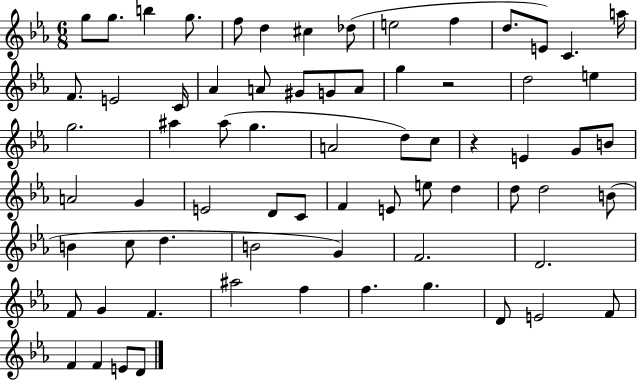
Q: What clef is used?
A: treble